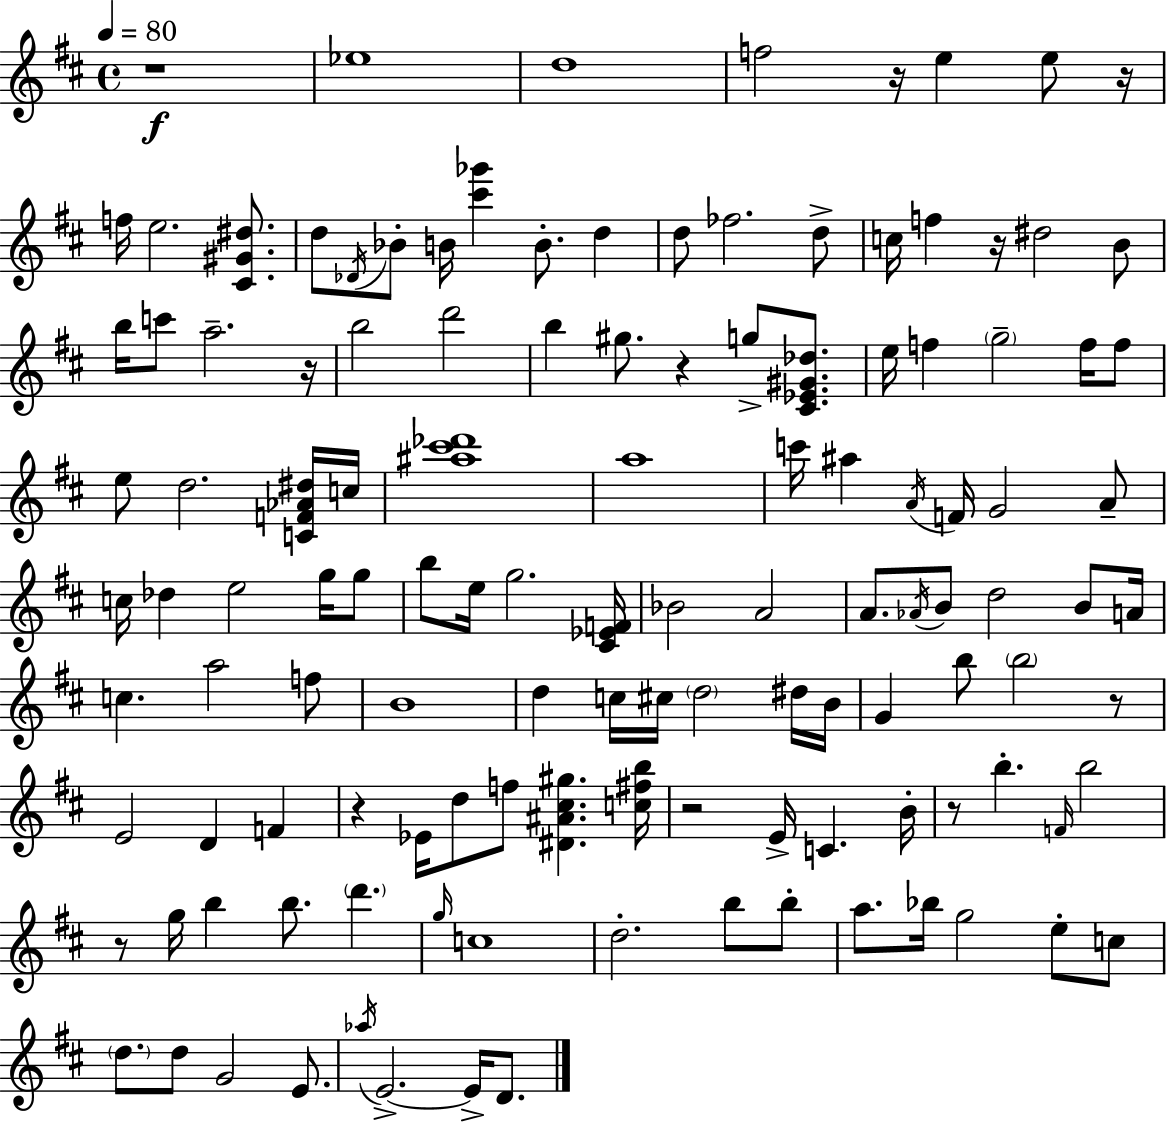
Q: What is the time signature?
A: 4/4